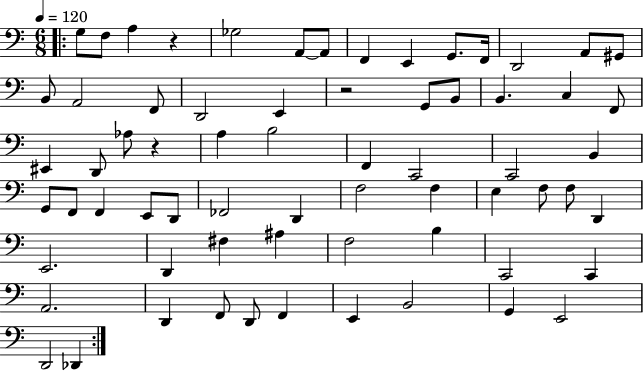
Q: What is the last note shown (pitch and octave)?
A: Db2